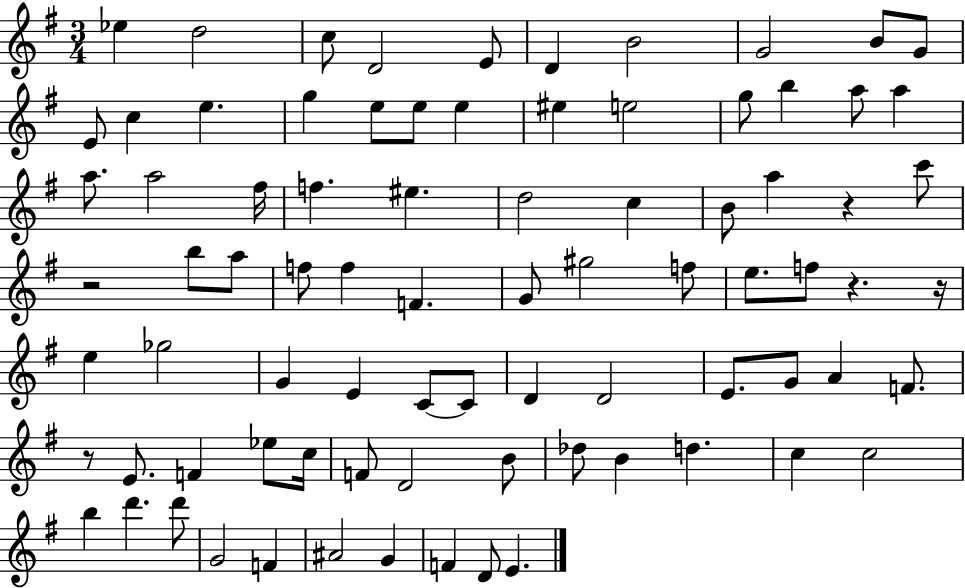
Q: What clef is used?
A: treble